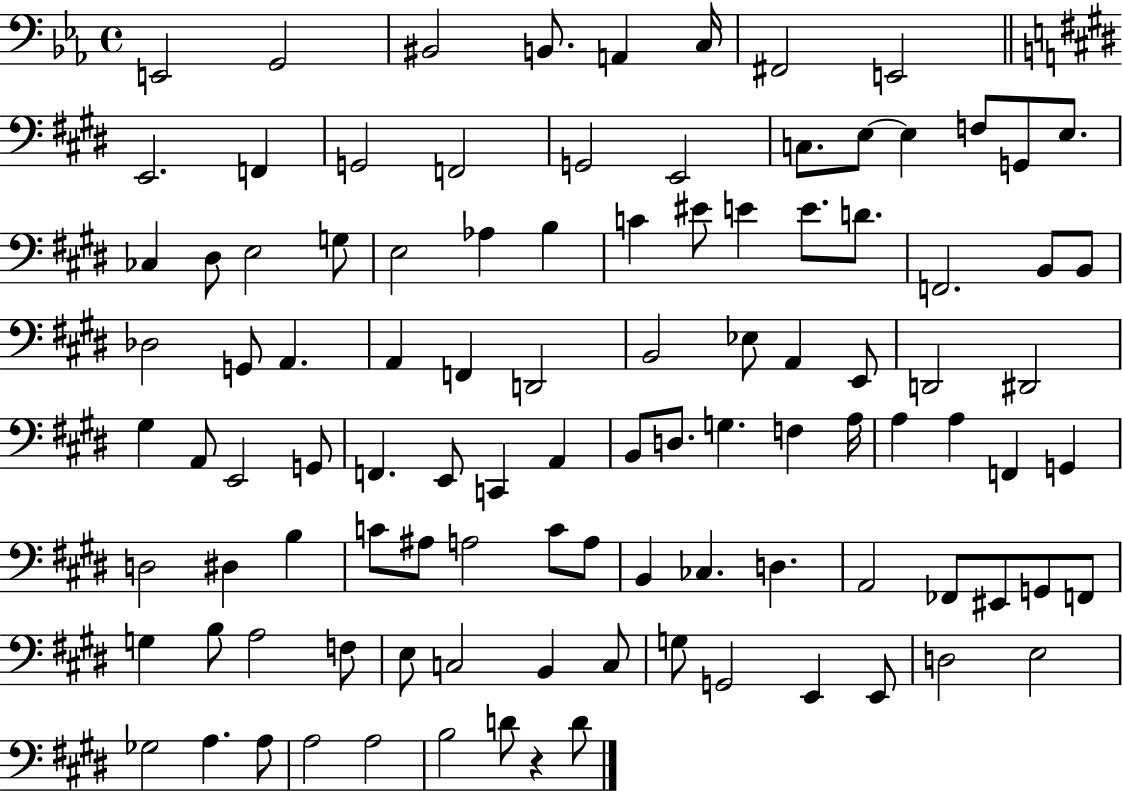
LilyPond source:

{
  \clef bass
  \time 4/4
  \defaultTimeSignature
  \key ees \major
  e,2 g,2 | bis,2 b,8. a,4 c16 | fis,2 e,2 | \bar "||" \break \key e \major e,2. f,4 | g,2 f,2 | g,2 e,2 | c8. e8~ e4 f8 g,8 e8. | \break ces4 dis8 e2 g8 | e2 aes4 b4 | c'4 eis'8 e'4 e'8. d'8. | f,2. b,8 b,8 | \break des2 g,8 a,4. | a,4 f,4 d,2 | b,2 ees8 a,4 e,8 | d,2 dis,2 | \break gis4 a,8 e,2 g,8 | f,4. e,8 c,4 a,4 | b,8 d8. g4. f4 a16 | a4 a4 f,4 g,4 | \break d2 dis4 b4 | c'8 ais8 a2 c'8 a8 | b,4 ces4. d4. | a,2 fes,8 eis,8 g,8 f,8 | \break g4 b8 a2 f8 | e8 c2 b,4 c8 | g8 g,2 e,4 e,8 | d2 e2 | \break ges2 a4. a8 | a2 a2 | b2 d'8 r4 d'8 | \bar "|."
}